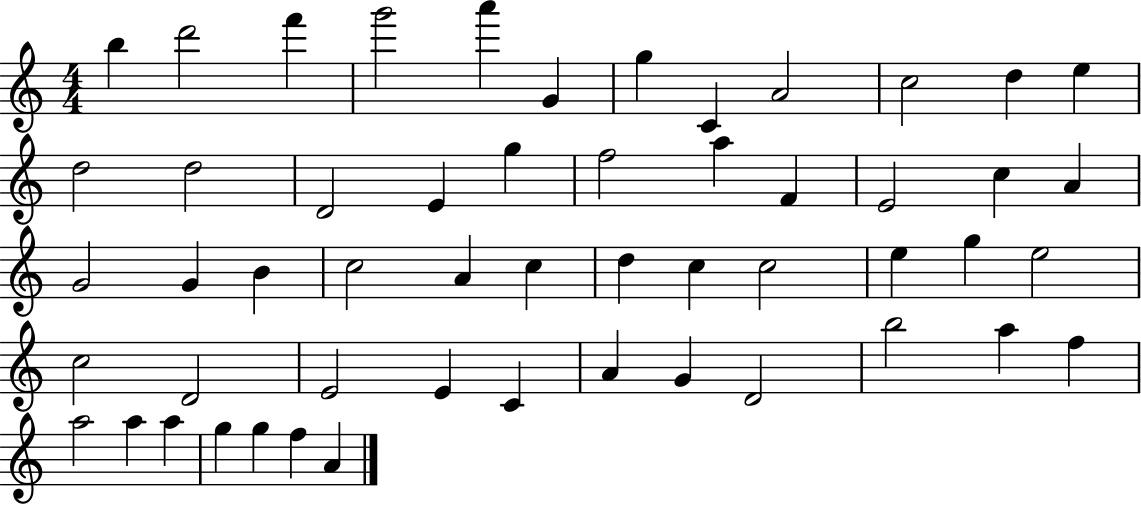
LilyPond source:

{
  \clef treble
  \numericTimeSignature
  \time 4/4
  \key c \major
  b''4 d'''2 f'''4 | g'''2 a'''4 g'4 | g''4 c'4 a'2 | c''2 d''4 e''4 | \break d''2 d''2 | d'2 e'4 g''4 | f''2 a''4 f'4 | e'2 c''4 a'4 | \break g'2 g'4 b'4 | c''2 a'4 c''4 | d''4 c''4 c''2 | e''4 g''4 e''2 | \break c''2 d'2 | e'2 e'4 c'4 | a'4 g'4 d'2 | b''2 a''4 f''4 | \break a''2 a''4 a''4 | g''4 g''4 f''4 a'4 | \bar "|."
}